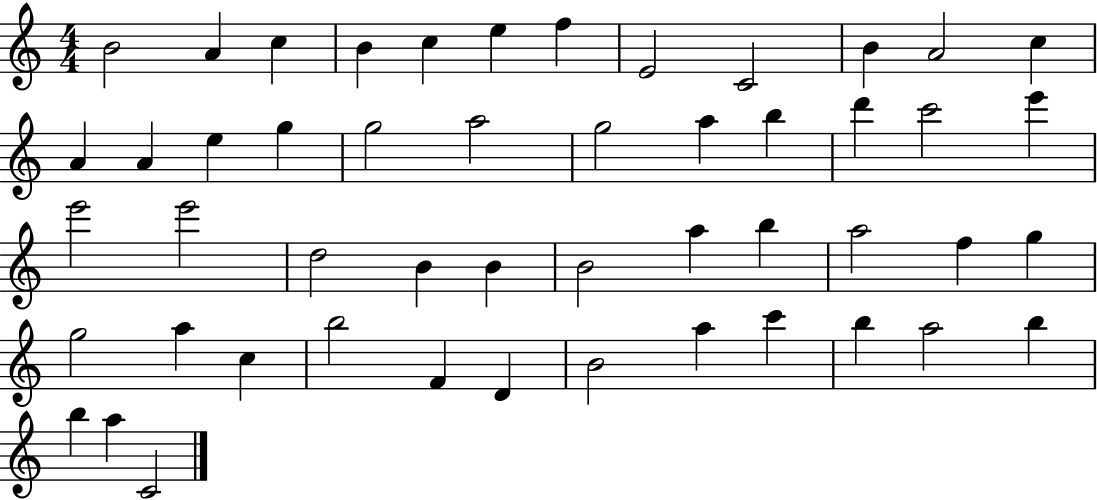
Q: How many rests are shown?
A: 0